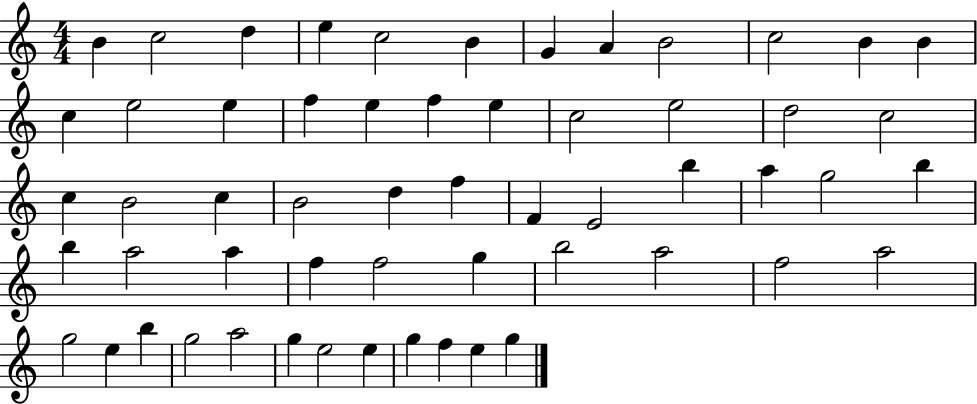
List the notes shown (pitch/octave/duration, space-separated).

B4/q C5/h D5/q E5/q C5/h B4/q G4/q A4/q B4/h C5/h B4/q B4/q C5/q E5/h E5/q F5/q E5/q F5/q E5/q C5/h E5/h D5/h C5/h C5/q B4/h C5/q B4/h D5/q F5/q F4/q E4/h B5/q A5/q G5/h B5/q B5/q A5/h A5/q F5/q F5/h G5/q B5/h A5/h F5/h A5/h G5/h E5/q B5/q G5/h A5/h G5/q E5/h E5/q G5/q F5/q E5/q G5/q